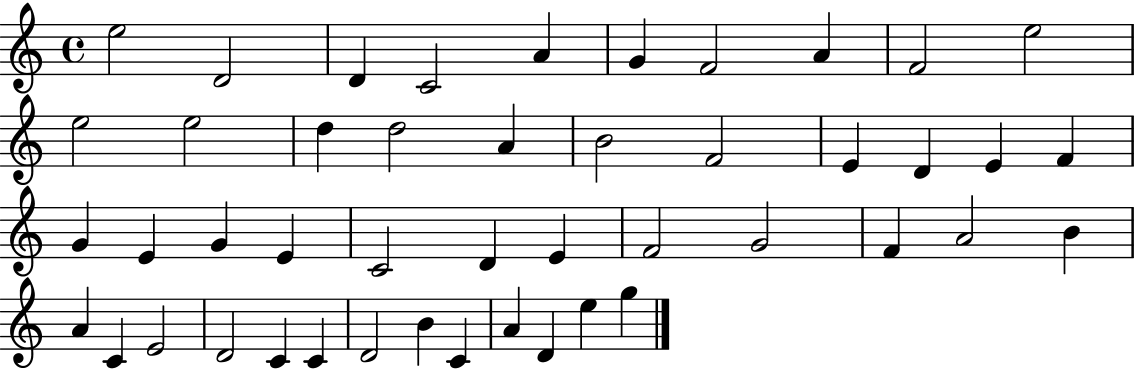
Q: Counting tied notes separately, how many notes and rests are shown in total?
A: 46